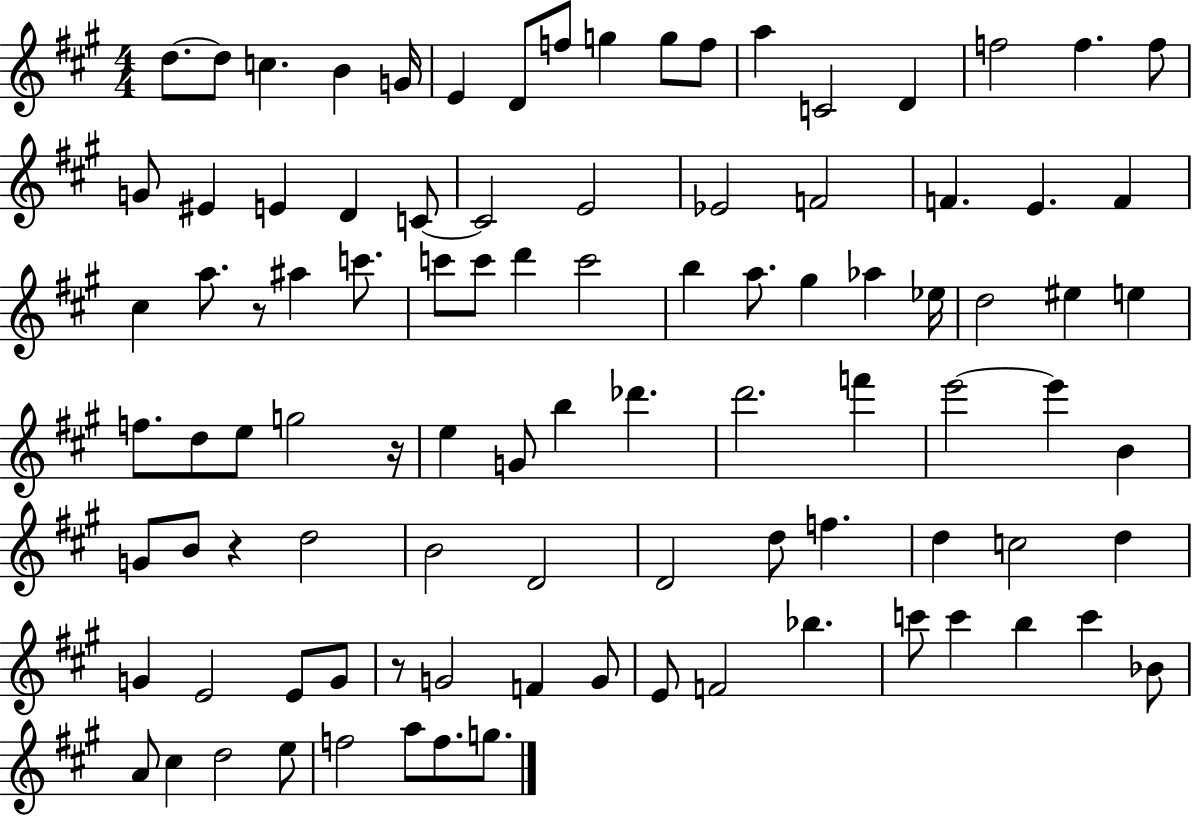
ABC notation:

X:1
T:
M:4/4
L:1/8
K:A
d3/2- d =c3 B2 =G/2 | E2 D =f =g2 =g =f | a2 =C4 D2 | =f4 =f3 =f |
=G ^E2 =E2 D2 =C- | =C4 E4 | _E4 =F4 | =F3 E3 =F2 |
c2 a3/2 z ^a2 =c'3/2 | =c' =c' d'2 =c'4 | b2 a3/2 g2 _a2 _e/2 | d4 ^e2 =e2 |
=f3/2 d e =g4 z/2 | e2 =G b2 _d'3 | d'6 =f'2 | e'4- e'2 B2 |
=G B z2 d4 | B4 D4 | D4 d =f3 | d2 =c4 d2 |
=G2 E4 E =G | z =G4 =F2 =G | E =F4 _b3 | =c' =c'2 b2 =c'2 _B |
A c2 d4 e | =f4 a =f3/2 =g3/2 |]